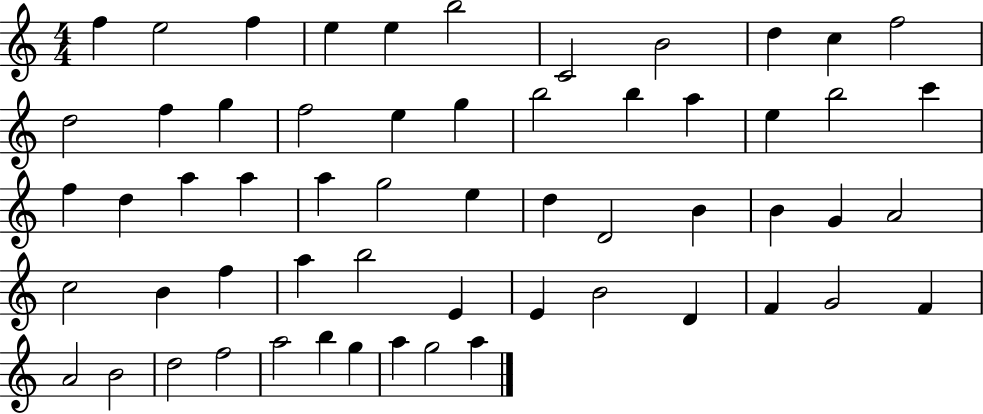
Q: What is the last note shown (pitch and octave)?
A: A5